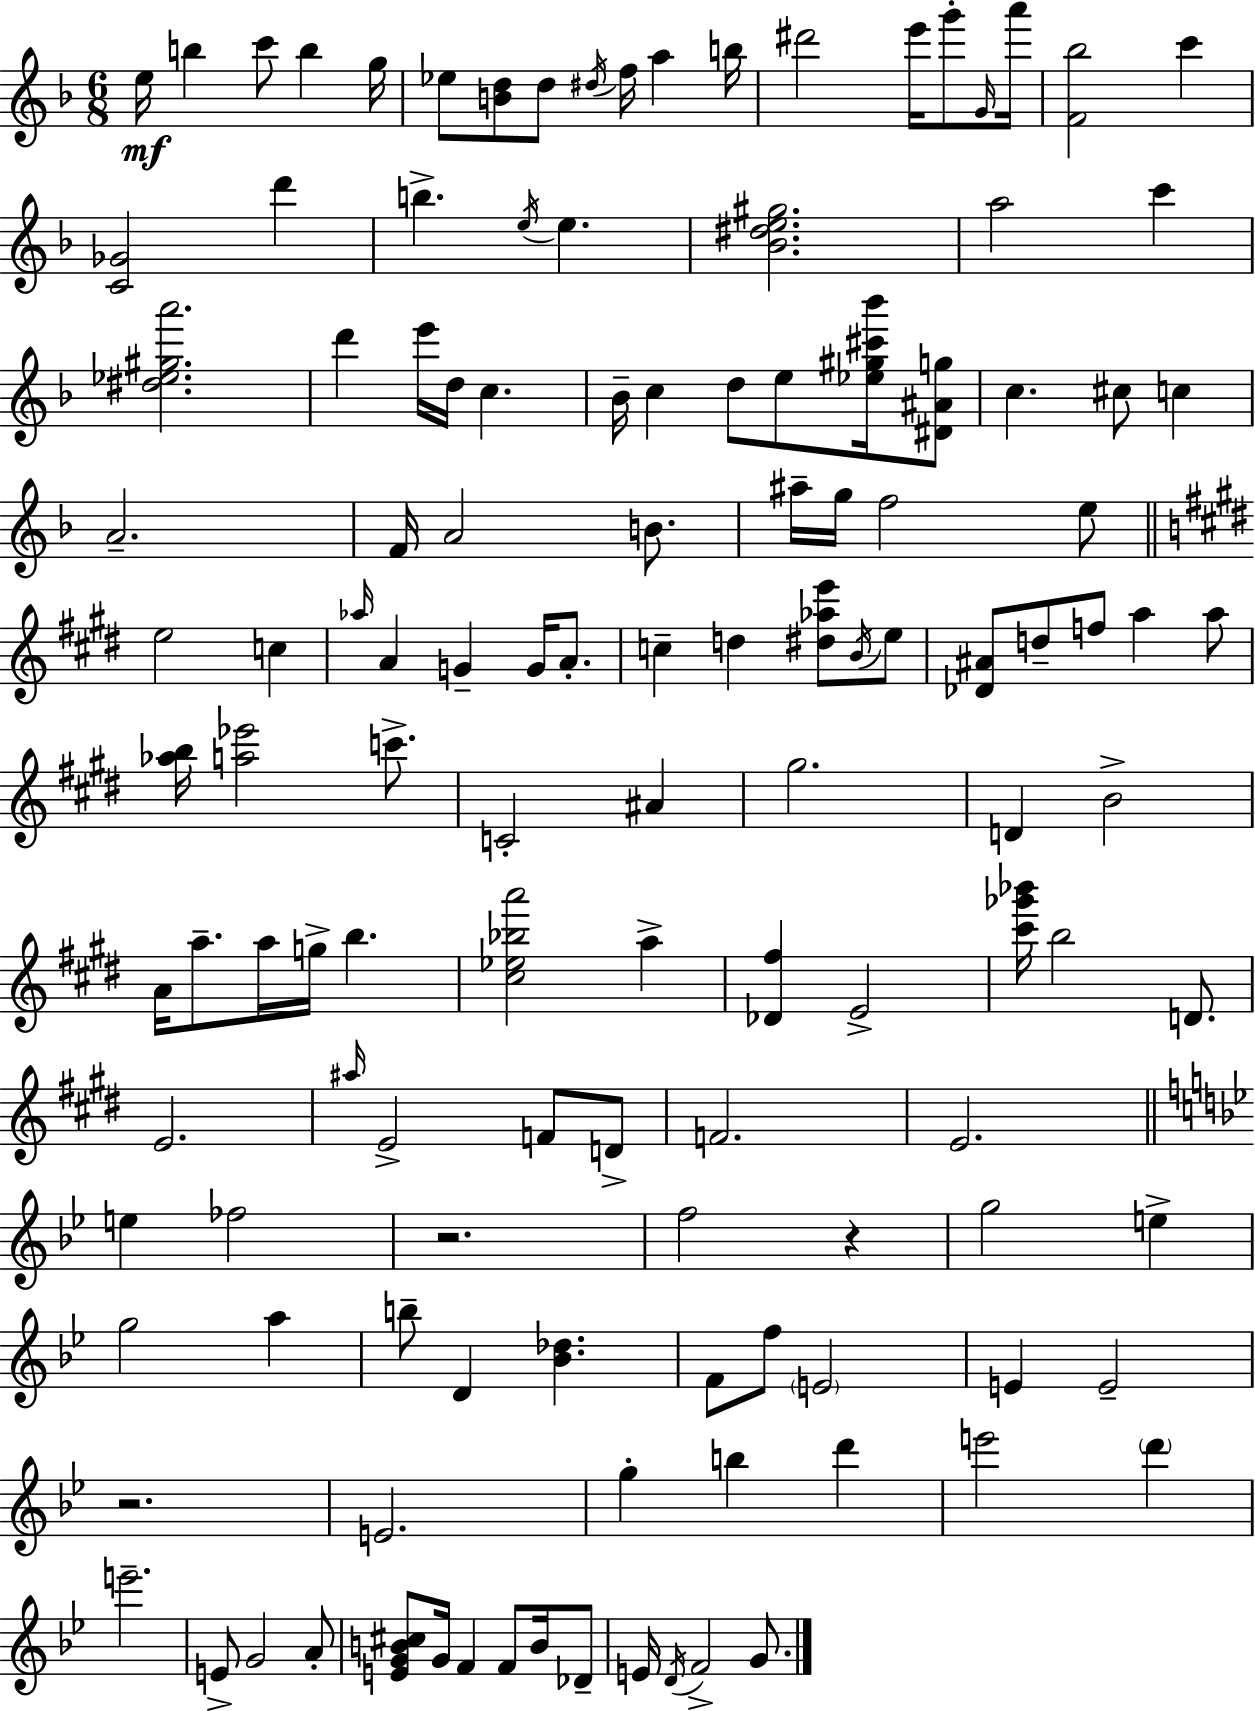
X:1
T:
M:6/8
L:1/8
K:Dm
!mf!e/2 =b2 c' =b2 g/2 | _e [=Bd] d {/^d/2} f/2 a2 =b/2 | ^d'4 e'/2 .g' {G/2} a'/2 | [Fb]4 c'2 |
[C_G]4 d'2 | !accent!=b3 {/e/2} e3 | [B^de^g]6 | a4 c'2 |
[^d_e^ga']6 | d'2 e'/2 d/2 c3 | !tenuto!B/2 c2 d e [_e^g^c'b']/2 [^D^A=g] | c3 ^c =c2 |
!tenuto!A6 | F/2 A4 =B3/2 | !tenuto!^a/2 g/2 f4 e ||
K:E
e4 =c2 | {_a/2} =A2 !tenuto!=G2 =G/2 .=A3/2 | !tenuto!=c2 =d2 [^d_ae'] {/B/2} e | [_D^A] !tenuto!=d =f =a2 =a |
[_ab]/2 [=a_e']4 !accent!=c'3/2 | .=C4 ^A2 | g6 | =D2 !accent!B4 |
A/2 !tenuto!a3/2 a/2 !accent!=g/2 b3 | [c_e_ba']4 !accent!a2 | [_Df]2 !accent!E4 | [c'_g'_b']/2 =b4 =D3/2 |
E6 | {^a/2} !accent!E4 =F !accent!=D | =F6 | E6 ||
K:Bb
=e2 _f4 | z6 | f4 z2 | g4 !accent!=e2 |
g4 a2 | !tenuto!=b D2 [_B_d]3 | F f =E4 | =E2 !tenuto!=E4 |
z6 | =E6 | .g2 =b2 d'2 | =e'4 d'2 |
!tenuto!=e'6 | !accent!=E G4 .A | [=EG=B^c] G/2 F2 F =B/2 !tenuto!_D | =E/2 {/D/2} !accent!F4 G3/2 |]